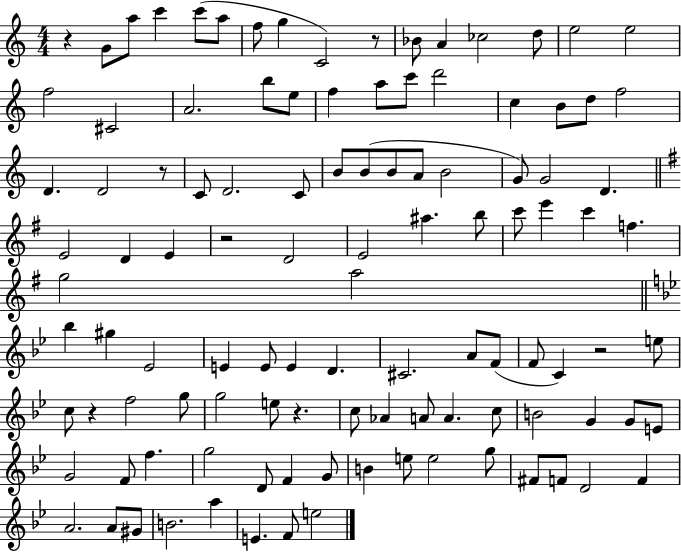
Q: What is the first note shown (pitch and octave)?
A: G4